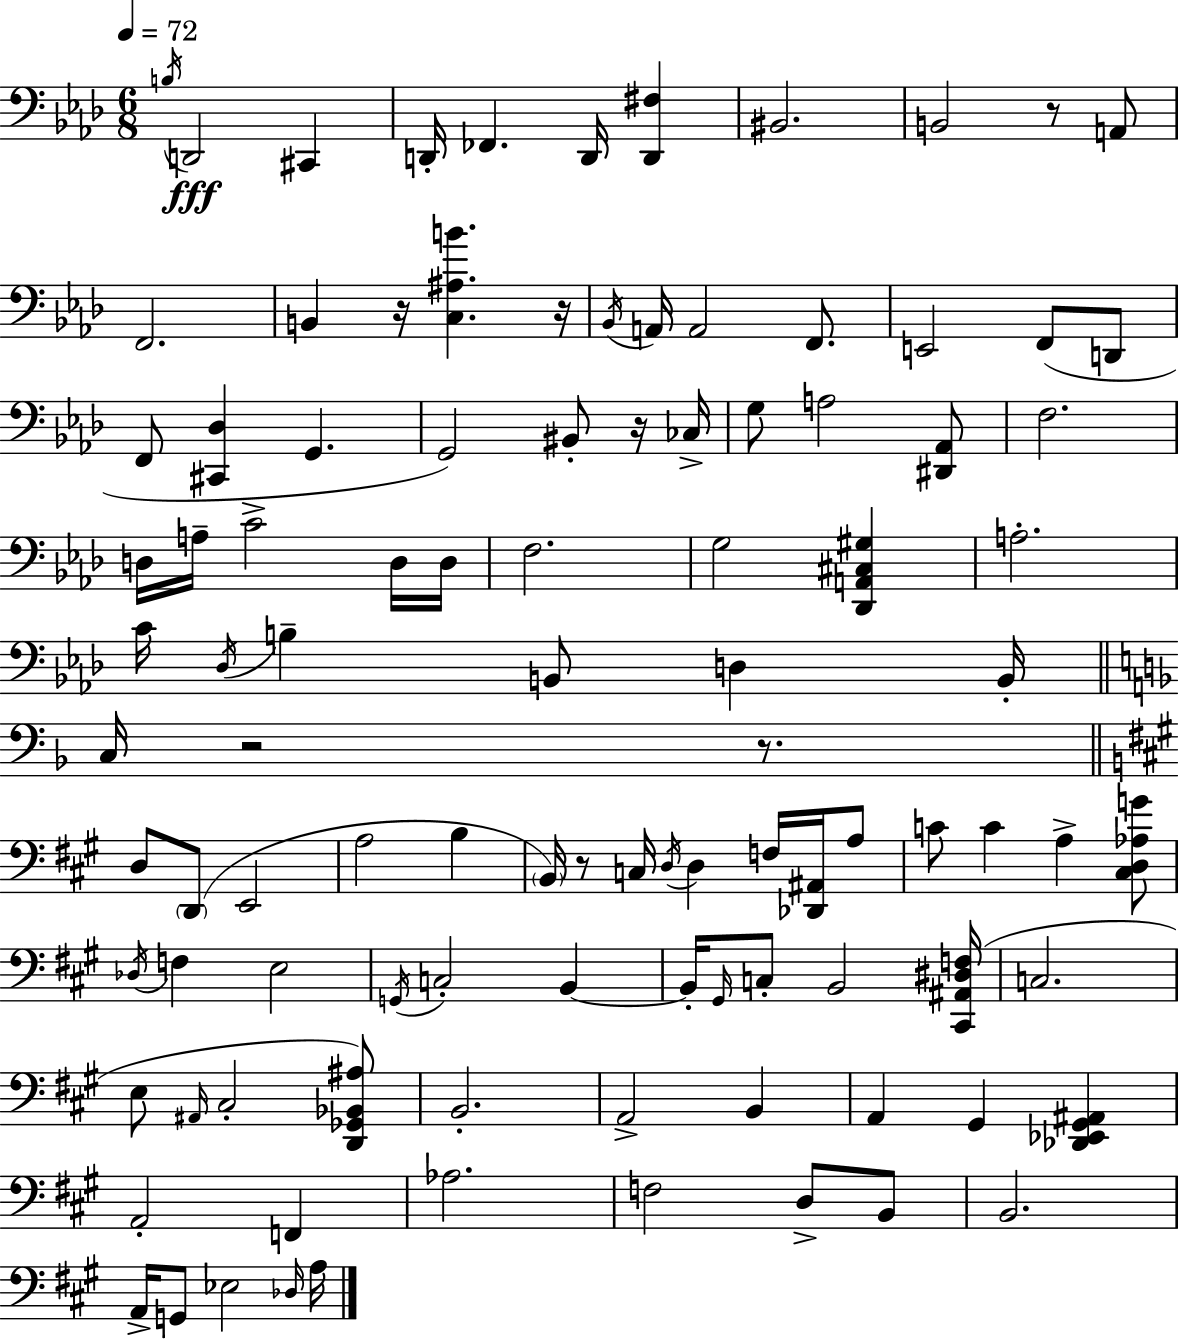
{B3/s} D2/h C#2/q D2/s Fb2/q. D2/s [D2,F#3]/q B#2/h. B2/h R/e A2/e F2/h. B2/q R/s [C3,A#3,B4]/q. R/s {Bb2/s} A2/s A2/h F2/e. E2/h F2/e D2/e F2/e [C#2,Db3]/q G2/q. G2/h B#2/e R/s Cb3/s G3/e A3/h [D#2,Ab2]/e F3/h. D3/s A3/s C4/h D3/s D3/s F3/h. G3/h [Db2,A2,C#3,G#3]/q A3/h. C4/s {Db3/s} B3/q B2/e D3/q B2/s C3/s R/h R/e. D3/e D2/e E2/h A3/h B3/q B2/s R/e C3/s {D3/s} D3/q F3/s [Db2,A#2]/s A3/e C4/e C4/q A3/q [C#3,D3,Ab3,G4]/e {Db3/s} F3/q E3/h {G2/s} C3/h B2/q B2/s {G#2/s} C3/e B2/h [C#2,A#2,D#3,F3]/s C3/h. E3/e {A#2/s} C#3/h [D2,Gb2,Bb2,A#3]/e B2/h. A2/h B2/q A2/q G#2/q [Db2,Eb2,G#2,A#2]/q A2/h F2/q Ab3/h. F3/h D3/e B2/e B2/h. A2/s G2/e Eb3/h {Db3/s} A3/s